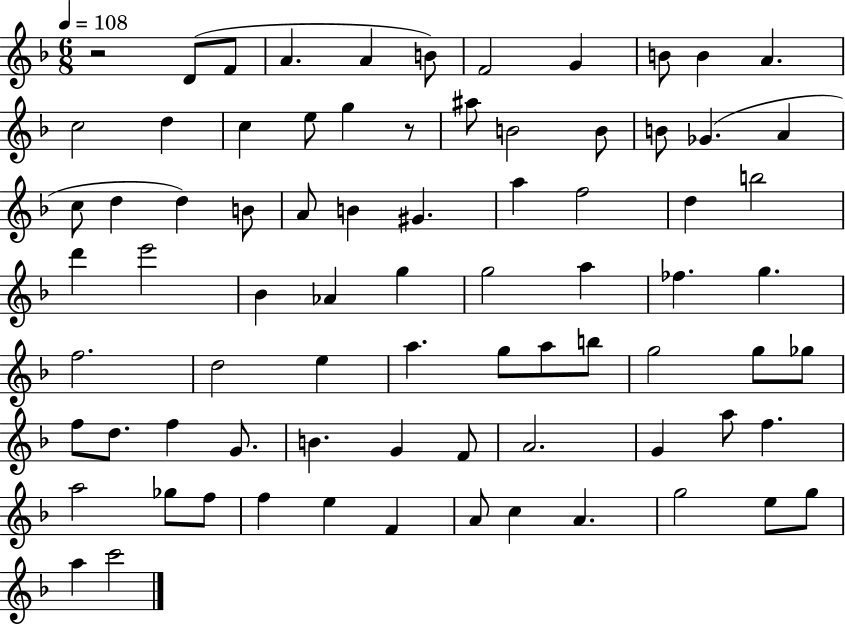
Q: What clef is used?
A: treble